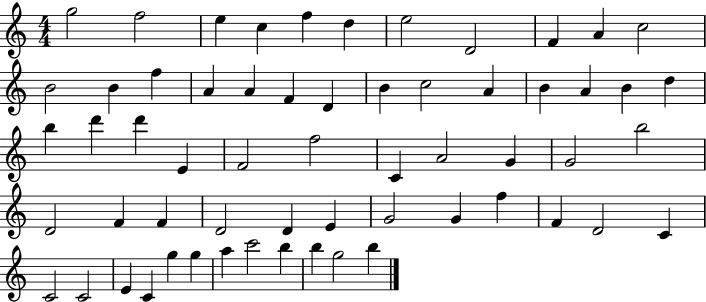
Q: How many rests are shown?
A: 0